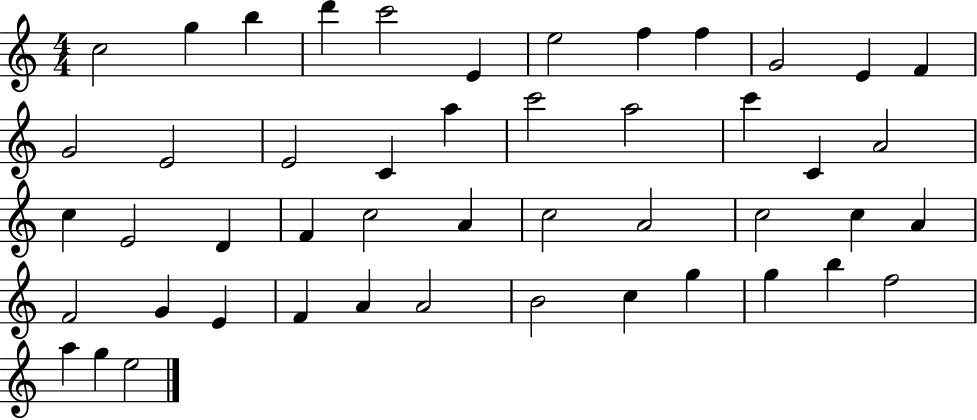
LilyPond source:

{
  \clef treble
  \numericTimeSignature
  \time 4/4
  \key c \major
  c''2 g''4 b''4 | d'''4 c'''2 e'4 | e''2 f''4 f''4 | g'2 e'4 f'4 | \break g'2 e'2 | e'2 c'4 a''4 | c'''2 a''2 | c'''4 c'4 a'2 | \break c''4 e'2 d'4 | f'4 c''2 a'4 | c''2 a'2 | c''2 c''4 a'4 | \break f'2 g'4 e'4 | f'4 a'4 a'2 | b'2 c''4 g''4 | g''4 b''4 f''2 | \break a''4 g''4 e''2 | \bar "|."
}